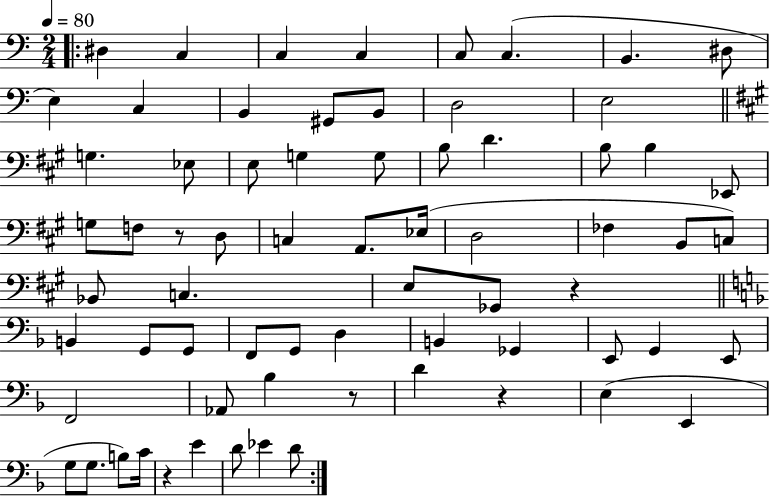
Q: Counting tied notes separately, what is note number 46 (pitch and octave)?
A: B2